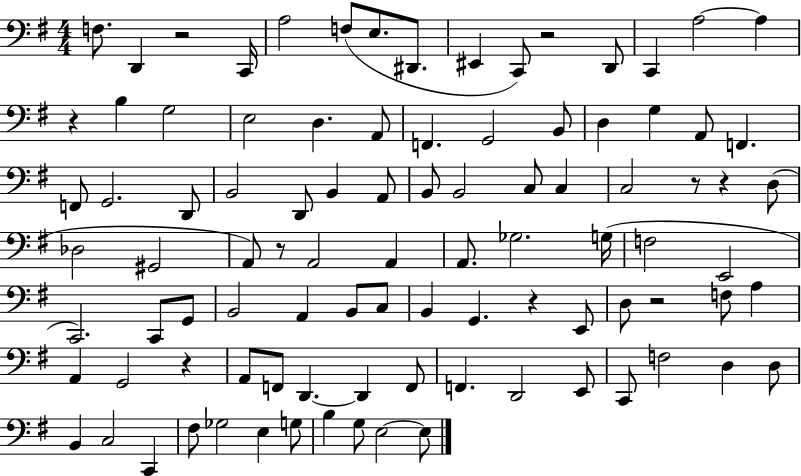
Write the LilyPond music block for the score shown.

{
  \clef bass
  \numericTimeSignature
  \time 4/4
  \key g \major
  f8. d,4 r2 c,16 | a2 f8( e8. dis,8. | eis,4 c,8) r2 d,8 | c,4 a2~ a4 | \break r4 b4 g2 | e2 d4. a,8 | f,4. g,2 b,8 | d4 g4 a,8 f,4. | \break f,8 g,2. d,8 | b,2 d,8 b,4 a,8 | b,8 b,2 c8 c4 | c2 r8 r4 d8( | \break des2 gis,2 | a,8) r8 a,2 a,4 | a,8. ges2. g16( | f2 e,2 | \break c,2.) c,8 g,8 | b,2 a,4 b,8 c8 | b,4 g,4. r4 e,8 | d8 r2 f8 a4 | \break a,4 g,2 r4 | a,8 f,8 d,4.~ d,4 f,8 | f,4. d,2 e,8 | c,8 f2 d4 d8 | \break b,4 c2 c,4 | fis8 ges2 e4 g8 | b4 g8 e2~ e8 | \bar "|."
}